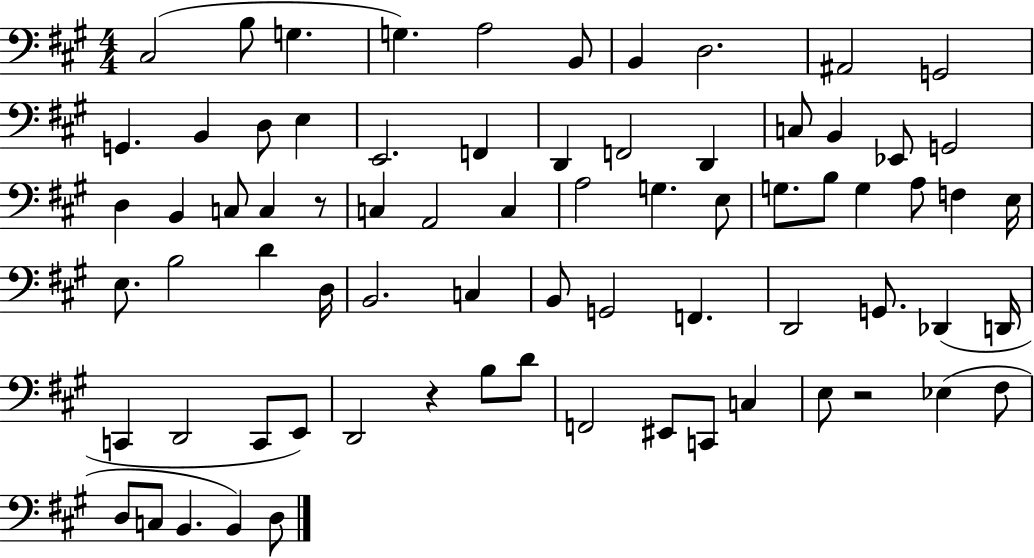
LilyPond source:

{
  \clef bass
  \numericTimeSignature
  \time 4/4
  \key a \major
  cis2( b8 g4. | g4.) a2 b,8 | b,4 d2. | ais,2 g,2 | \break g,4. b,4 d8 e4 | e,2. f,4 | d,4 f,2 d,4 | c8 b,4 ees,8 g,2 | \break d4 b,4 c8 c4 r8 | c4 a,2 c4 | a2 g4. e8 | g8. b8 g4 a8 f4 e16 | \break e8. b2 d'4 d16 | b,2. c4 | b,8 g,2 f,4. | d,2 g,8. des,4( d,16 | \break c,4 d,2 c,8 e,8) | d,2 r4 b8 d'8 | f,2 eis,8 c,8 c4 | e8 r2 ees4( fis8 | \break d8 c8 b,4. b,4) d8 | \bar "|."
}